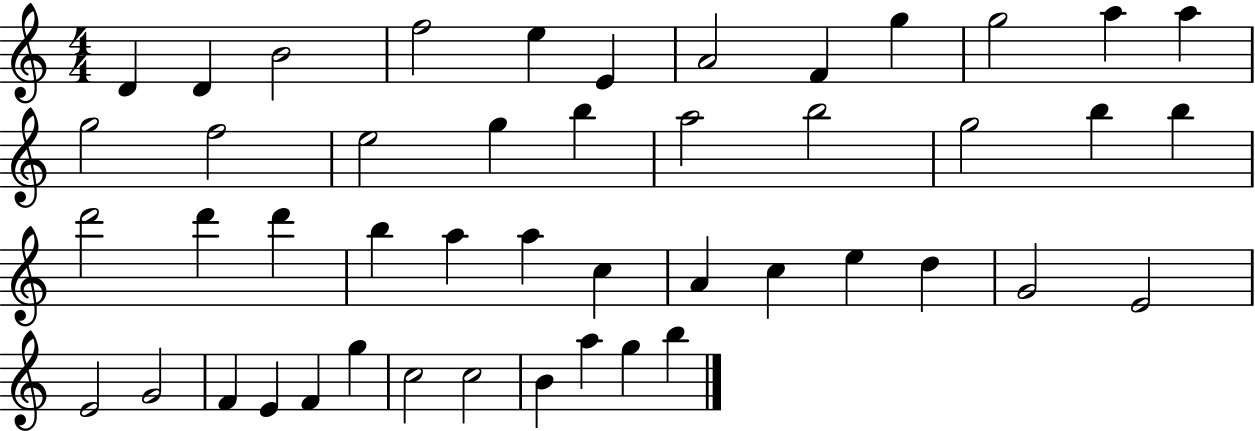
X:1
T:
M:4/4
L:1/8
K:C
D2 D2 B4 | f4 e2 E2 | A4 F2 g2 | g4 a2 a2 |
g4 f4 | e4 g2 b2 | a4 b4 | g4 b2 b2 |
d'4 d'2 d'2 | b2 a2 a2 c2 | A2 c2 e2 d2 | G4 E4 |
E4 G4 | F2 E2 F2 g2 | c4 c4 | B2 a2 g2 b2 |]